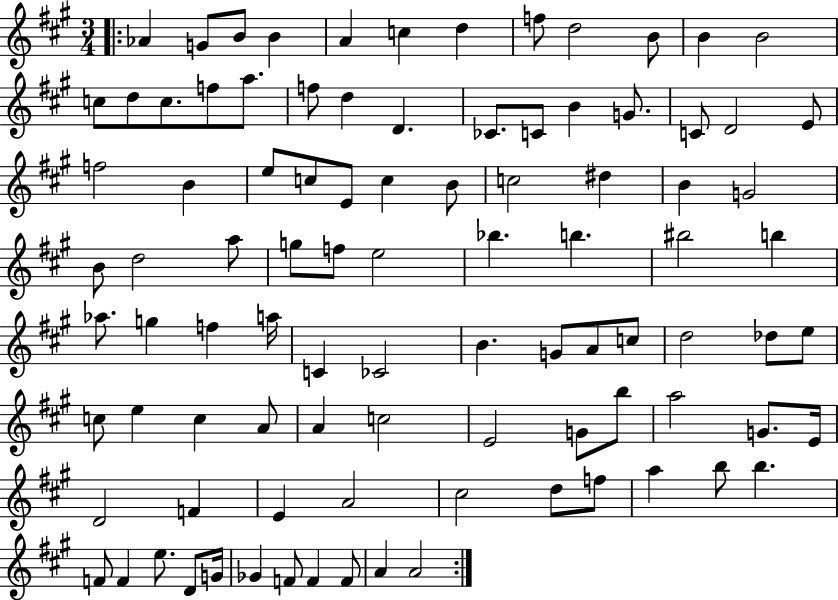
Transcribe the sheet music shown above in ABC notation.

X:1
T:
M:3/4
L:1/8
K:A
|: _A2 =G B B2 | A2 =c2 d2 | =f d4 B | B2 B4 |
=c d =c3/2 =f a3/2 | =f d2 D3 | _C3/2 =C B2 =G3/2 | =C D4 E |
=f4 B2 | e =c E =c2 B | =c4 ^d2 | B2 =G4 |
B d4 a | =g =f e4 | _b3 =b3 | ^b4 =b2 |
_a3/2 =g2 =f2 =a/2 | =C2 _C4 | B3 =G A =c | d4 _d e |
=c e2 =c2 A | A2 =c4 | E4 =G b | a4 =G3/2 E/2 |
D4 =F2 | E2 A4 | c4 d =f | a2 b b3 |
=F =F2 e3/2 D =G/2 | _G2 =F =F2 =F | A2 A4 :|